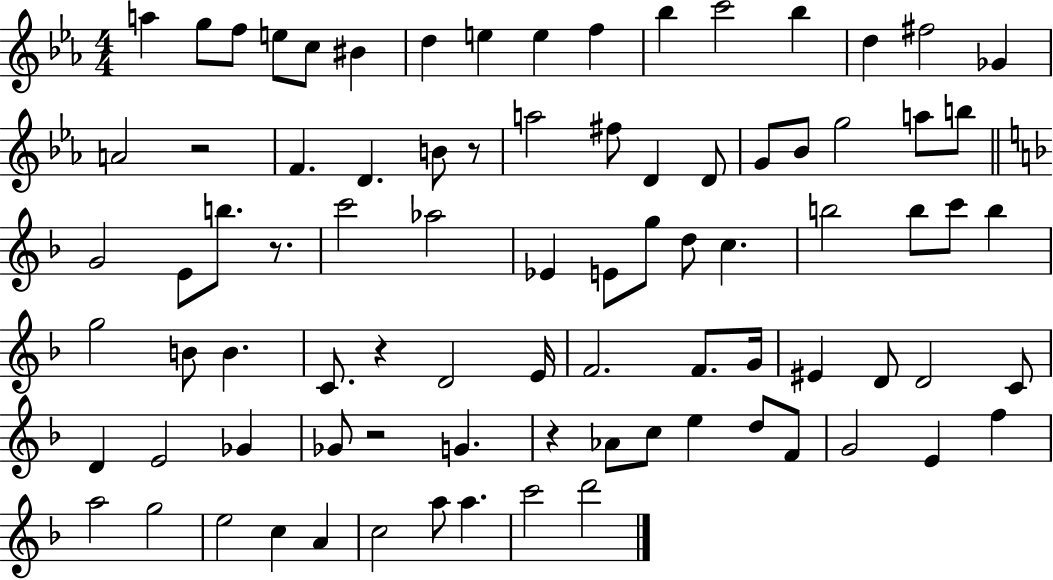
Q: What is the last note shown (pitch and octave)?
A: D6